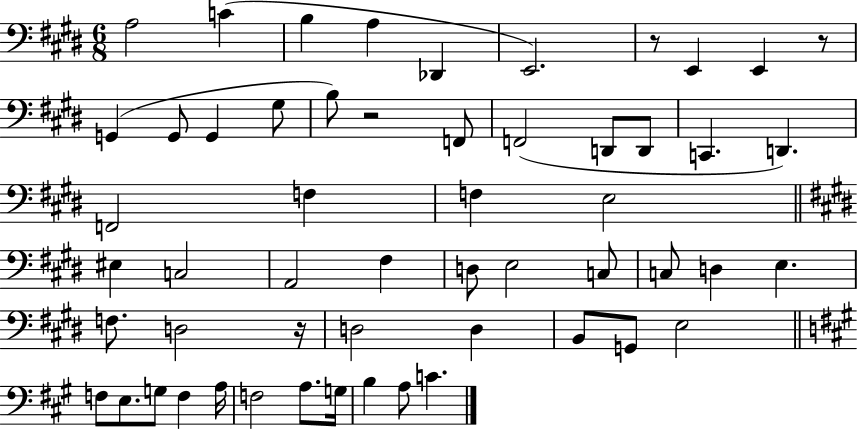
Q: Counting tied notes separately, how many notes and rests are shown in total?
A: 55